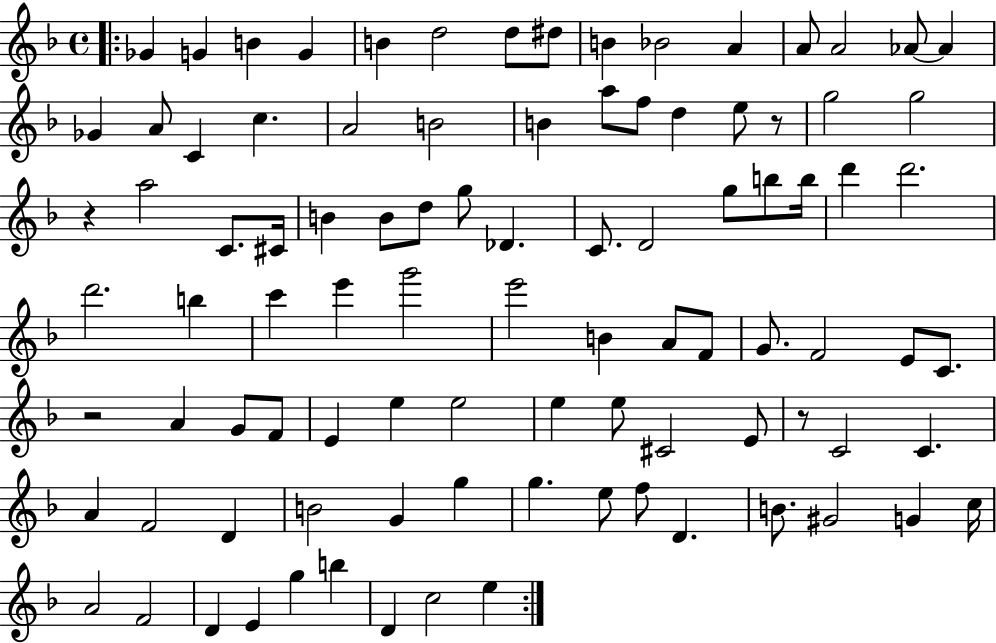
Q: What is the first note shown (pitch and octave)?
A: Gb4